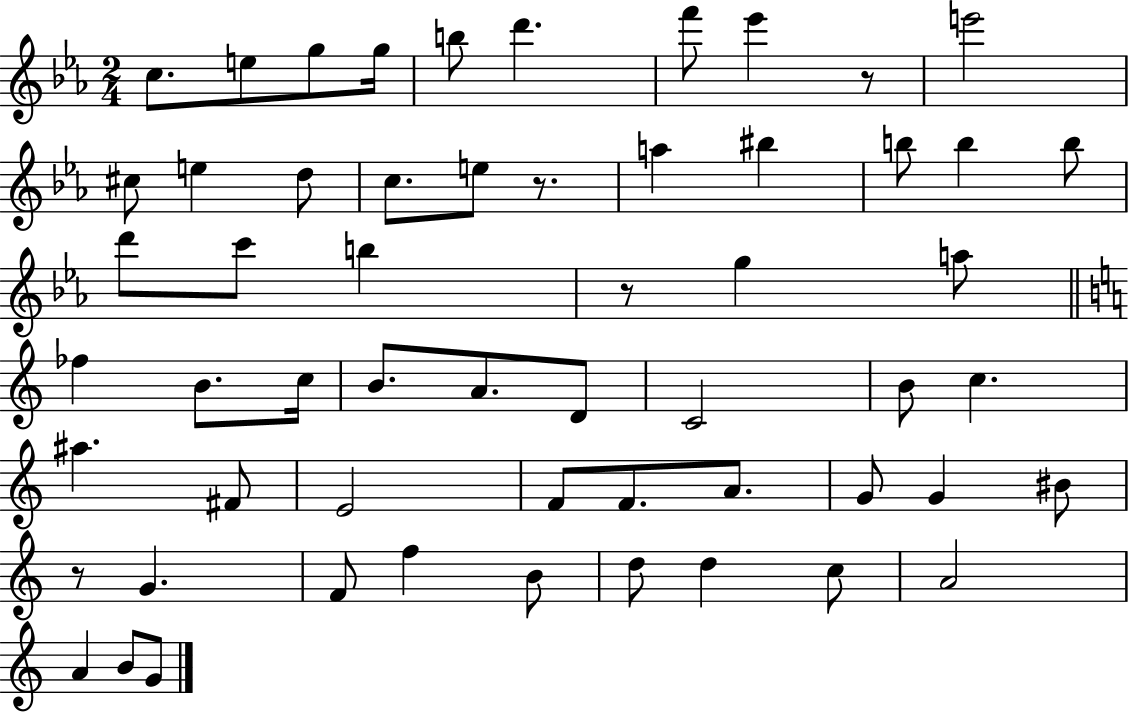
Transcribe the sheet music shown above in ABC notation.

X:1
T:
M:2/4
L:1/8
K:Eb
c3/2 =e g g/2 | =b d'3 | f' e'2 z | =e'4 |
^c =e2 d | c3/2 =e z3/2 | =a2 ^b2 | =b =b2 =b |
d' c' =b2 | z g2 =a ||
K:C
_f2 B3/2 c/2 | B3/2 A3/2 D | C4 | B c3 |
^a3 ^F | E4 | F F3/2 A3/2 | G G2 ^B |
z G3 | F f2 B | d d2 c | A4 |
A2 B G |]